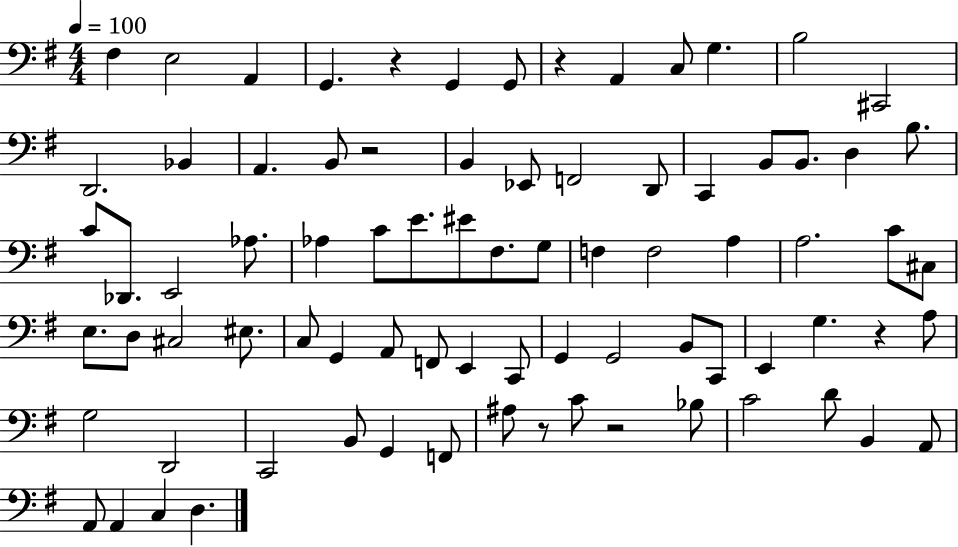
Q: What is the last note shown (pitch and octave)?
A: D3